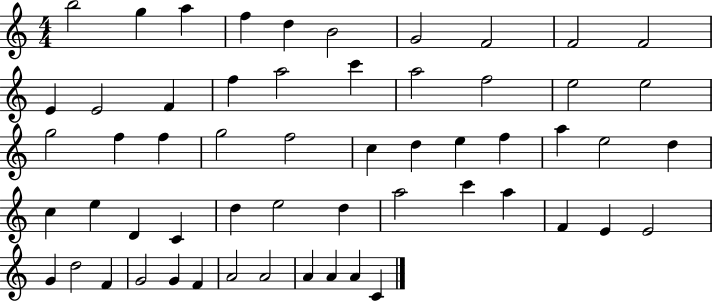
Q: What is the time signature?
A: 4/4